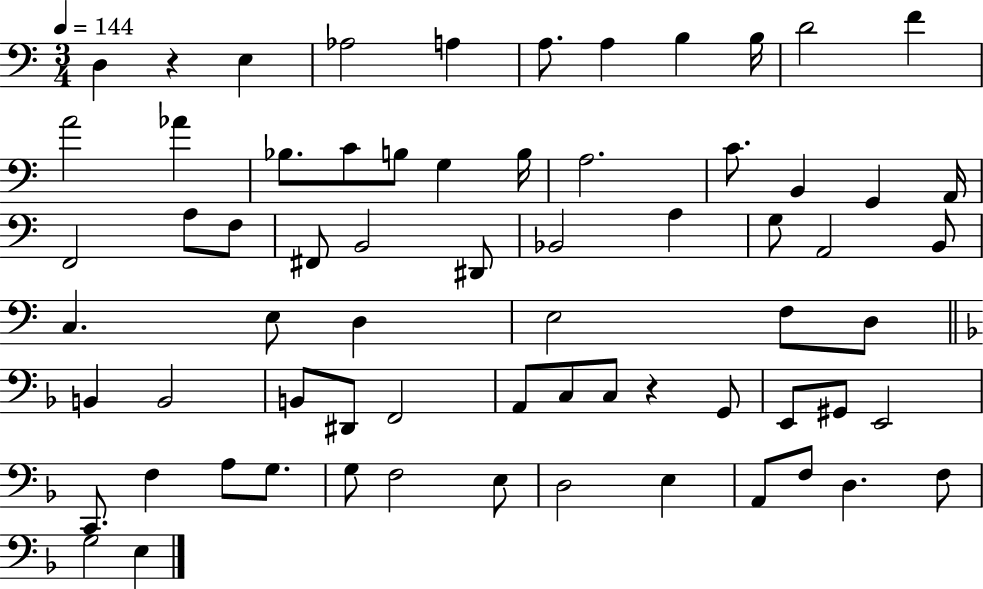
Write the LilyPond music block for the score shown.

{
  \clef bass
  \numericTimeSignature
  \time 3/4
  \key c \major
  \tempo 4 = 144
  d4 r4 e4 | aes2 a4 | a8. a4 b4 b16 | d'2 f'4 | \break a'2 aes'4 | bes8. c'8 b8 g4 b16 | a2. | c'8. b,4 g,4 a,16 | \break f,2 a8 f8 | fis,8 b,2 dis,8 | bes,2 a4 | g8 a,2 b,8 | \break c4. e8 d4 | e2 f8 d8 | \bar "||" \break \key f \major b,4 b,2 | b,8 dis,8 f,2 | a,8 c8 c8 r4 g,8 | e,8 gis,8 e,2 | \break c,8. f4 a8 g8. | g8 f2 e8 | d2 e4 | a,8 f8 d4. f8 | \break g2 e4 | \bar "|."
}